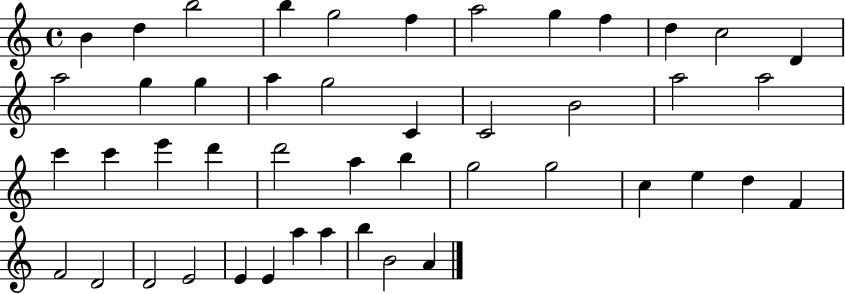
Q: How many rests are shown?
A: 0